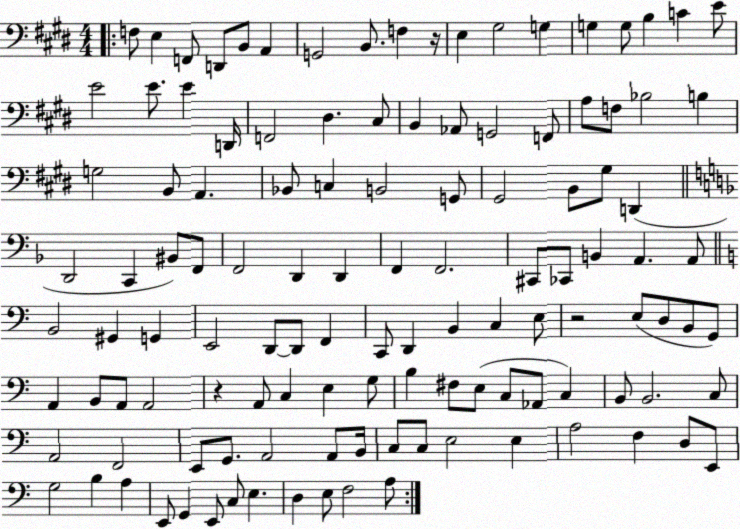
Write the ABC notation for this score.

X:1
T:
M:4/4
L:1/8
K:E clef=bass
|: =F, E,2 =F,, =D,, B,, A,,2 | =G,,4 B,,3/2 =F,2 z/2 | E,2 G,4 =G,2 | =G,2 =G, B,2 =C2 E |
E4 E3/2 E2 =D,,/2 | =F,,4 D,3 C, | B,,2 _A,, =G,,4 =F,, | A, =F, _B,4 =B,2 |
=G,4 B,, A,,3 | _B,, =C,2 =B,,4 =G,, | G,,4 B,, G, (=D,,2 ||
K:Dm clef=bass
D,,4 C,,2 ^B,,) F,, | F,,4 D,,2 D,,2 | F,,2 F,,6 | ^C,, _C,, =B,,2 A,,3 A,, ||
K:Am clef=bass
B,,4 ^G,,2 =G,,2 | E,,4 D,,- D,, F,,2 | C,, D,,2 B,,2 C,2 E, | z4 (E, D, B,, G,,) |
A,,2 B,, A,, A,,4 | z2 A,, C,2 E,2 G, | B,2 ^F, (E, C, _A,, C,2) | B,, B,,6 C, |
A,,4 F,,4 | E,, G,,3/2 A,,4 A,, B,,/2 | C, C, E,4 E,2 | A,4 F,2 D, E,, |
G,4 B,2 A,2 | E,, G,,2 E,, C, E,3 | D,2 E, F,4 A, :|